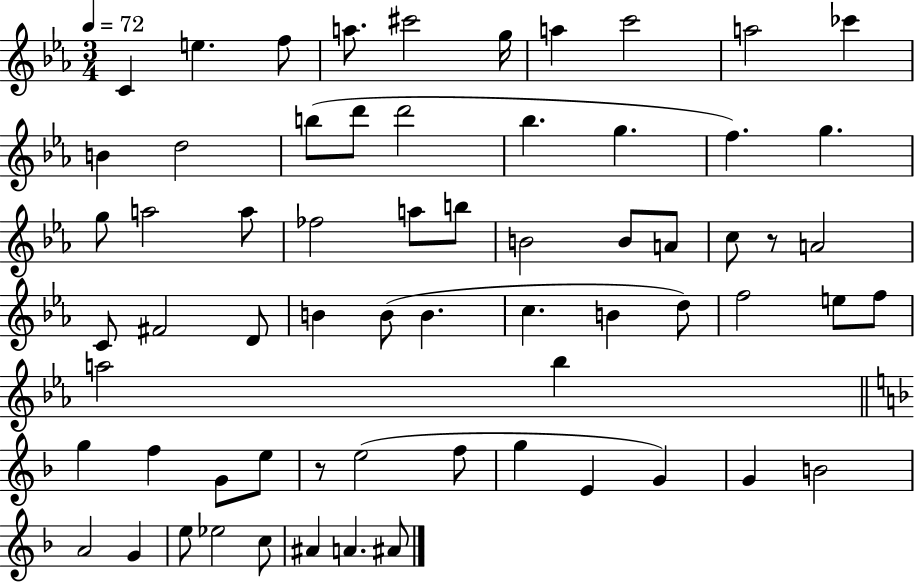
C4/q E5/q. F5/e A5/e. C#6/h G5/s A5/q C6/h A5/h Cb6/q B4/q D5/h B5/e D6/e D6/h Bb5/q. G5/q. F5/q. G5/q. G5/e A5/h A5/e Fb5/h A5/e B5/e B4/h B4/e A4/e C5/e R/e A4/h C4/e F#4/h D4/e B4/q B4/e B4/q. C5/q. B4/q D5/e F5/h E5/e F5/e A5/h Bb5/q G5/q F5/q G4/e E5/e R/e E5/h F5/e G5/q E4/q G4/q G4/q B4/h A4/h G4/q E5/e Eb5/h C5/e A#4/q A4/q. A#4/e